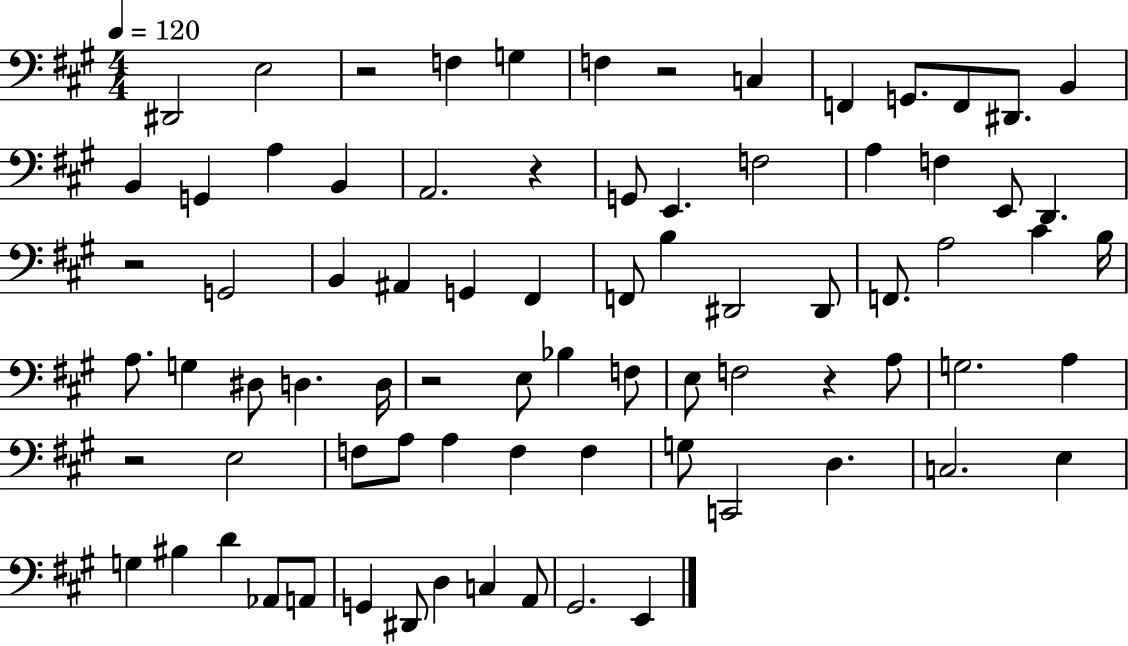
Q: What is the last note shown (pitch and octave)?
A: E2